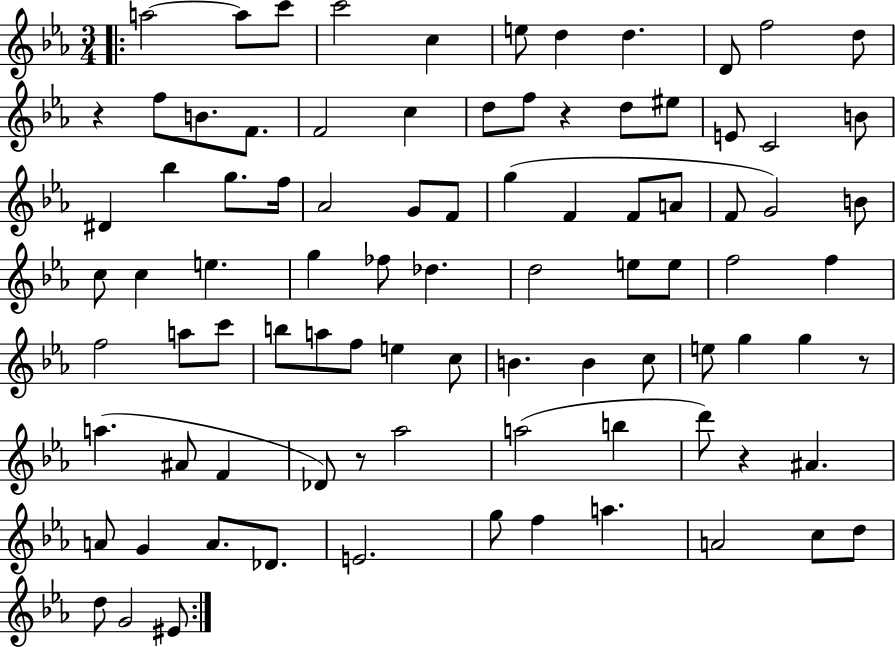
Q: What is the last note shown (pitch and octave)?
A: E#4